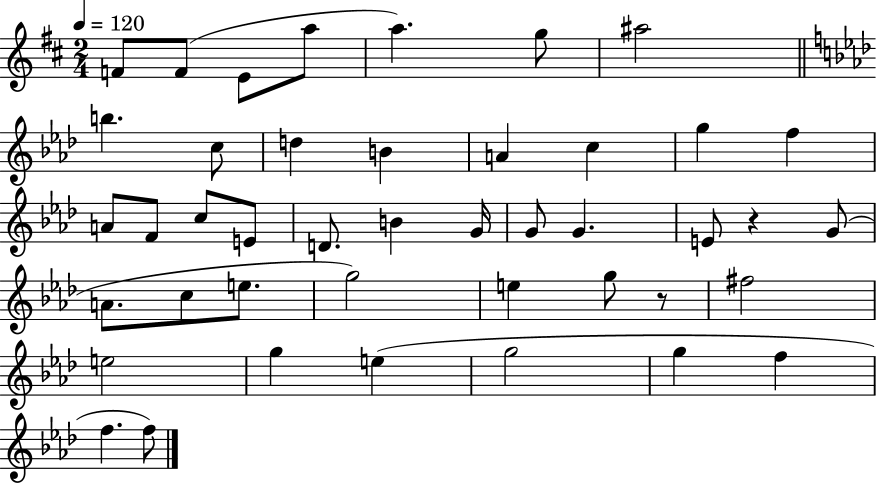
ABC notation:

X:1
T:
M:2/4
L:1/8
Q:1/4=120
K:D
=F (=F E a | a3) g | ^a4 ||
K:Fm
=b3 c | =d2 =B2 | =A2 c2 | g2 f2 |
=A F c =E | =D3/2 =B2 G/2 | G G3 | =E z2 (G |
=A3/2 c =e3/2 | g4) | =e2 g z | ^f4 |
=e4 | g2 (=e2 | g4 | g2 f2 |
f3 f) |]